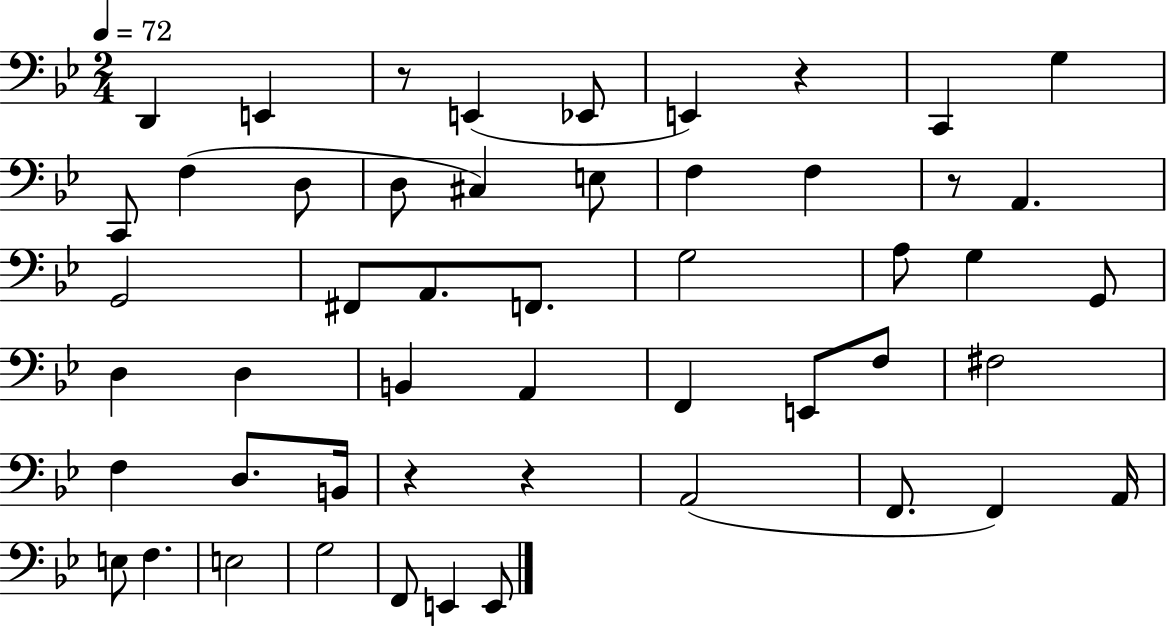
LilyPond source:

{
  \clef bass
  \numericTimeSignature
  \time 2/4
  \key bes \major
  \tempo 4 = 72
  d,4 e,4 | r8 e,4( ees,8 | e,4) r4 | c,4 g4 | \break c,8 f4( d8 | d8 cis4) e8 | f4 f4 | r8 a,4. | \break g,2 | fis,8 a,8. f,8. | g2 | a8 g4 g,8 | \break d4 d4 | b,4 a,4 | f,4 e,8 f8 | fis2 | \break f4 d8. b,16 | r4 r4 | a,2( | f,8. f,4) a,16 | \break e8 f4. | e2 | g2 | f,8 e,4 e,8 | \break \bar "|."
}